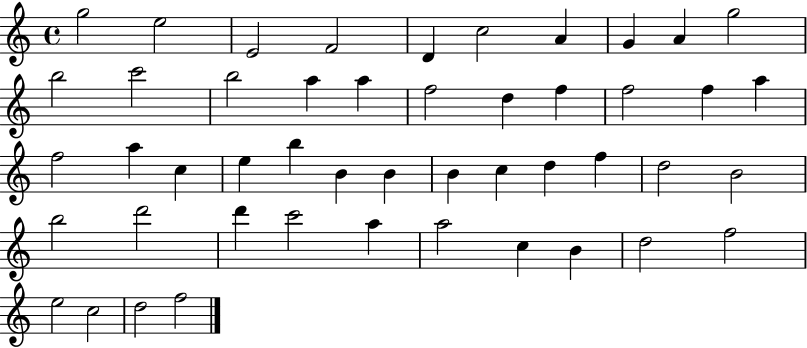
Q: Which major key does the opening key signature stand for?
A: C major